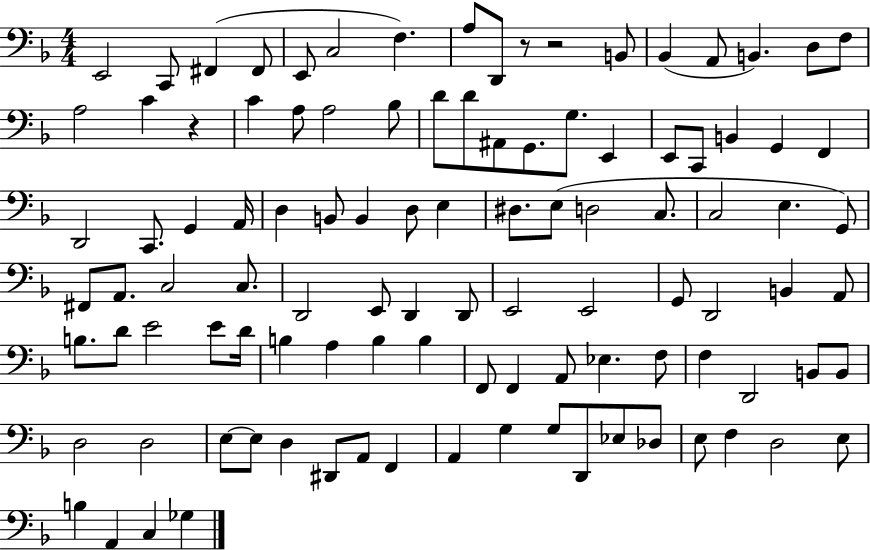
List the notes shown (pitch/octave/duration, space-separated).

E2/h C2/e F#2/q F#2/e E2/e C3/h F3/q. A3/e D2/e R/e R/h B2/e Bb2/q A2/e B2/q. D3/e F3/e A3/h C4/q R/q C4/q A3/e A3/h Bb3/e D4/e D4/e A#2/e G2/e. G3/e. E2/q E2/e C2/e B2/q G2/q F2/q D2/h C2/e. G2/q A2/s D3/q B2/e B2/q D3/e E3/q D#3/e. E3/e D3/h C3/e. C3/h E3/q. G2/e F#2/e A2/e. C3/h C3/e. D2/h E2/e D2/q D2/e E2/h E2/h G2/e D2/h B2/q A2/e B3/e. D4/e E4/h E4/e D4/s B3/q A3/q B3/q B3/q F2/e F2/q A2/e Eb3/q. F3/e F3/q D2/h B2/e B2/e D3/h D3/h E3/e E3/e D3/q D#2/e A2/e F2/q A2/q G3/q G3/e D2/e Eb3/e Db3/e E3/e F3/q D3/h E3/e B3/q A2/q C3/q Gb3/q